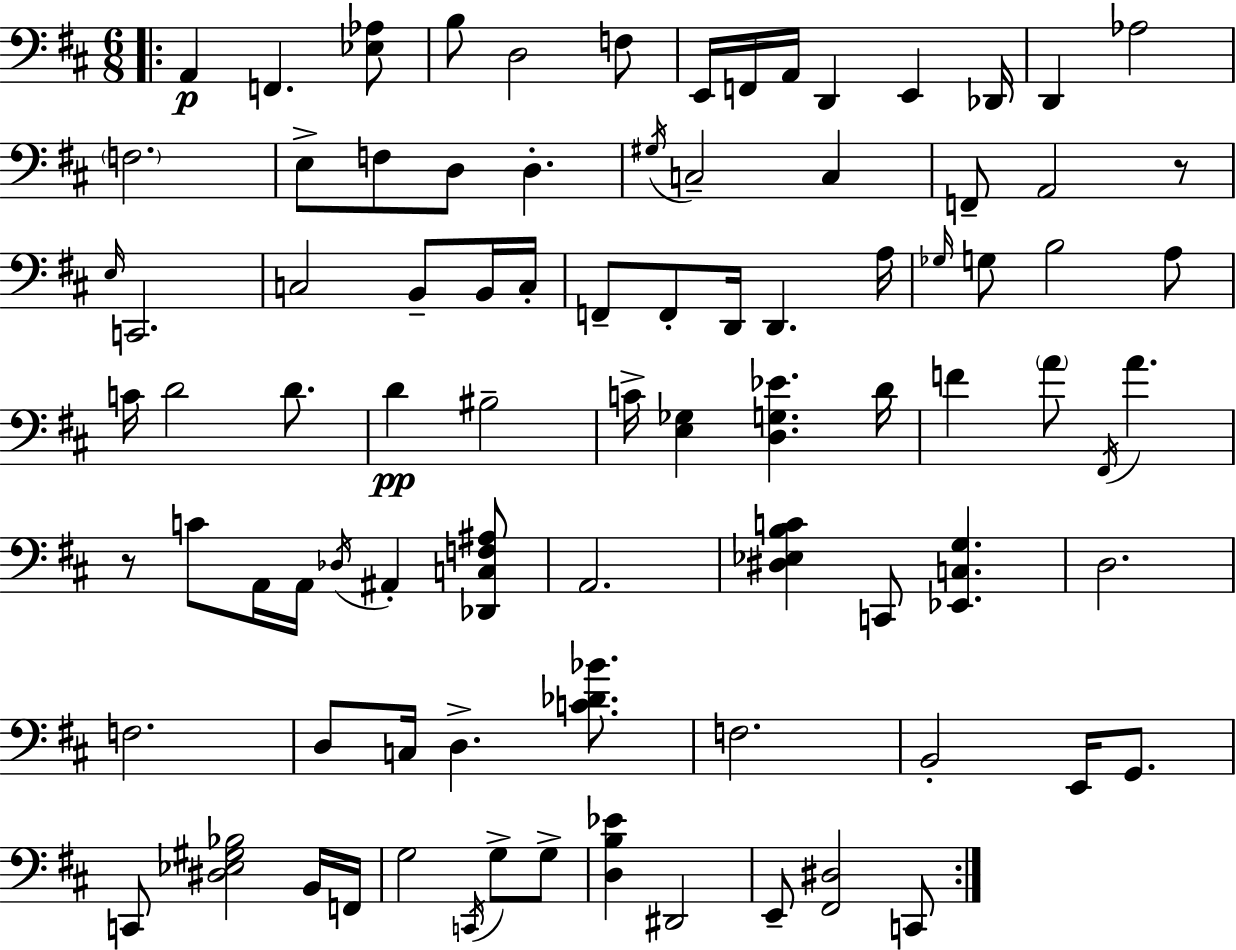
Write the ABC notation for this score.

X:1
T:
M:6/8
L:1/8
K:D clef=bass
|: !p!A,,2 =F,,3 [_E,_A,] | B, D,4 =F, | E,,/2 =F,,/2 A,,/2 D,,2 E,,2 _D,,/2 | D,,2 _A,4 |
=F,6 | !accent!E, =F, D, .D,3 | {/^G,/2} !tenuto!=C,4 =C,2 | !tenuto!=F,, A,,4 z |
{E,/2} =C,,6 | =C,4 !tenuto!B,, B,,/2 .=C,/2 | !tenuto!=F,, .=F,, D,,/2 D,,3 A,/2 | {_G,/2} =G, B,4 A, |
=C/2 D4 D3/2 | !pp!D2 !tenuto!^B,4 | !accent!=C/2 [E,_G,]2 [D,=G,_E]3 D/2 | =F2 A {/^F,,/2} A3 |
z =C A,,/2 A,,/2 {/_D,/2} .^A,,2 [_D,,=C,=F,^A,] | A,,6 | [^D,_E,B,=C]2 =C,, [_E,,=C,G,]3 | D,6 |
=F,6 | D, =C,/2 !accent!D,3 [=C_D_B]3/2 | =F,6 | .B,,4 E,,/2 G,,3/2 |
=C,, [^D,_E,^G,_B,]4 =B,,/2 =F,,/2 | G,4 {/=C,,/2} !accent!G, !accent!G, | [D,B,_E]2 ^D,,4 | !tenuto!E,, [F,,^D,]4 =C,, :|